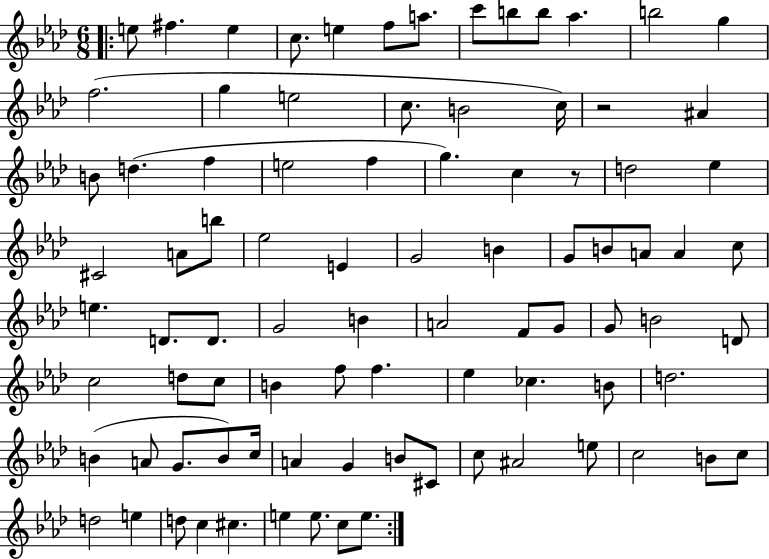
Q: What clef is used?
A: treble